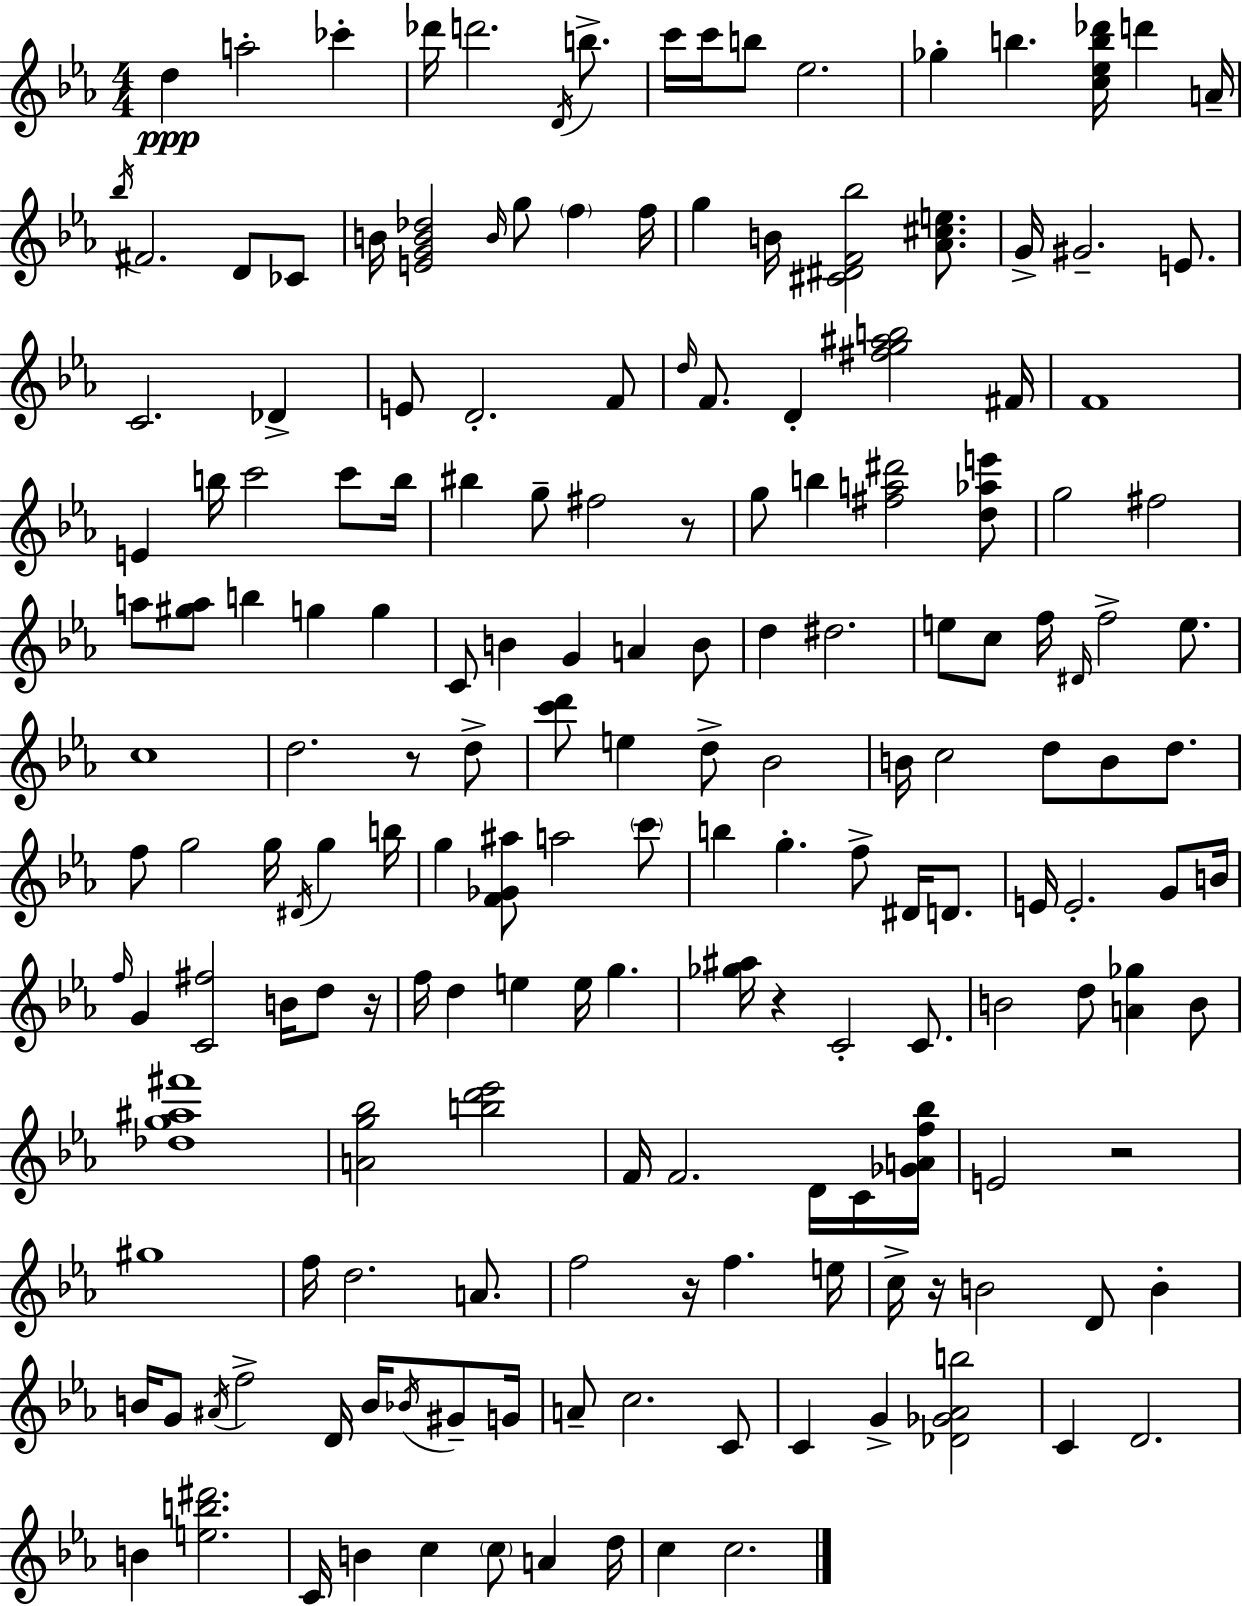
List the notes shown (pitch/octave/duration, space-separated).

D5/q A5/h Cb6/q Db6/s D6/h. {D4/s} B5/e. C6/s C6/s B5/e Eb5/h. Gb5/q B5/q. [C5,Eb5,B5,Db6]/s D6/q A4/s {Bb5/s} F#4/h. D4/e Cb4/e B4/s [E4,G4,B4,Db5]/h {B4/s} G5/e F5/q F5/s G5/q B4/s [C#4,D#4,F4,Bb5]/h [Ab4,C#5,E5]/e. G4/s G#4/h. E4/e. C4/h. Db4/q E4/e D4/h. F4/e {D5/s} F4/e. D4/q [F#5,G5,A#5,B5]/h F#4/s F4/w E4/q B5/s C6/h C6/e B5/s B#5/q G5/e F#5/h R/e G5/e B5/q [F#5,A5,D#6]/h [D5,Ab5,E6]/e G5/h F#5/h A5/e [G#5,A5]/e B5/q G5/q G5/q C4/e B4/q G4/q A4/q B4/e D5/q D#5/h. E5/e C5/e F5/s {D#4/s} F5/h E5/e. C5/w D5/h. R/e D5/e [C6,D6]/e E5/q D5/e Bb4/h B4/s C5/h D5/e B4/e D5/e. F5/e G5/h G5/s {D#4/s} G5/q B5/s G5/q [F4,Gb4,A#5]/e A5/h C6/e B5/q G5/q. F5/e D#4/s D4/e. E4/s E4/h. G4/e B4/s {F5/s} G4/q [C4,F#5]/h B4/s D5/e R/s F5/s D5/q E5/q E5/s G5/q. [Gb5,A#5]/s R/q C4/h C4/e. B4/h D5/e [A4,Gb5]/q B4/e [Db5,G5,A#5,F#6]/w [A4,G5,Bb5]/h [B5,D6,Eb6]/h F4/s F4/h. D4/s C4/s [Gb4,A4,F5,Bb5]/s E4/h R/h G#5/w F5/s D5/h. A4/e. F5/h R/s F5/q. E5/s C5/s R/s B4/h D4/e B4/q B4/s G4/e {A#4/s} F5/h D4/s B4/s {Bb4/s} G#4/e G4/s A4/e C5/h. C4/e C4/q G4/q [Db4,Gb4,Ab4,B5]/h C4/q D4/h. B4/q [E5,B5,D#6]/h. C4/s B4/q C5/q C5/e A4/q D5/s C5/q C5/h.